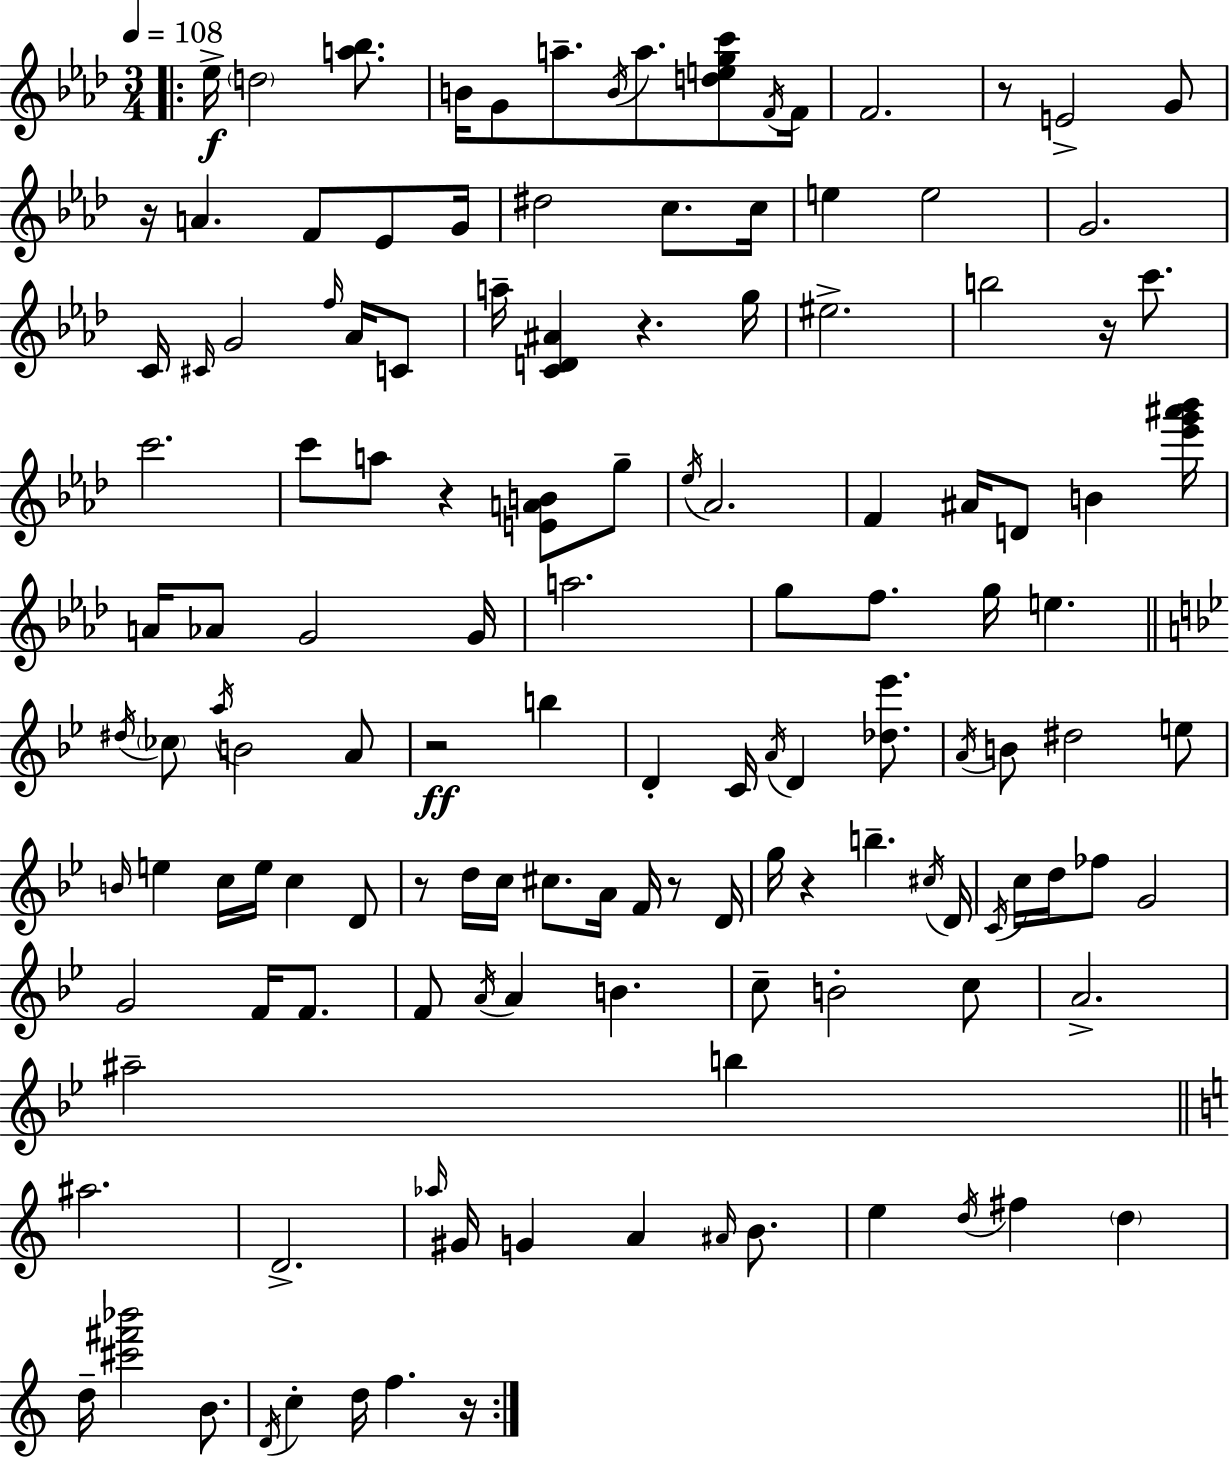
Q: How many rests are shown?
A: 10